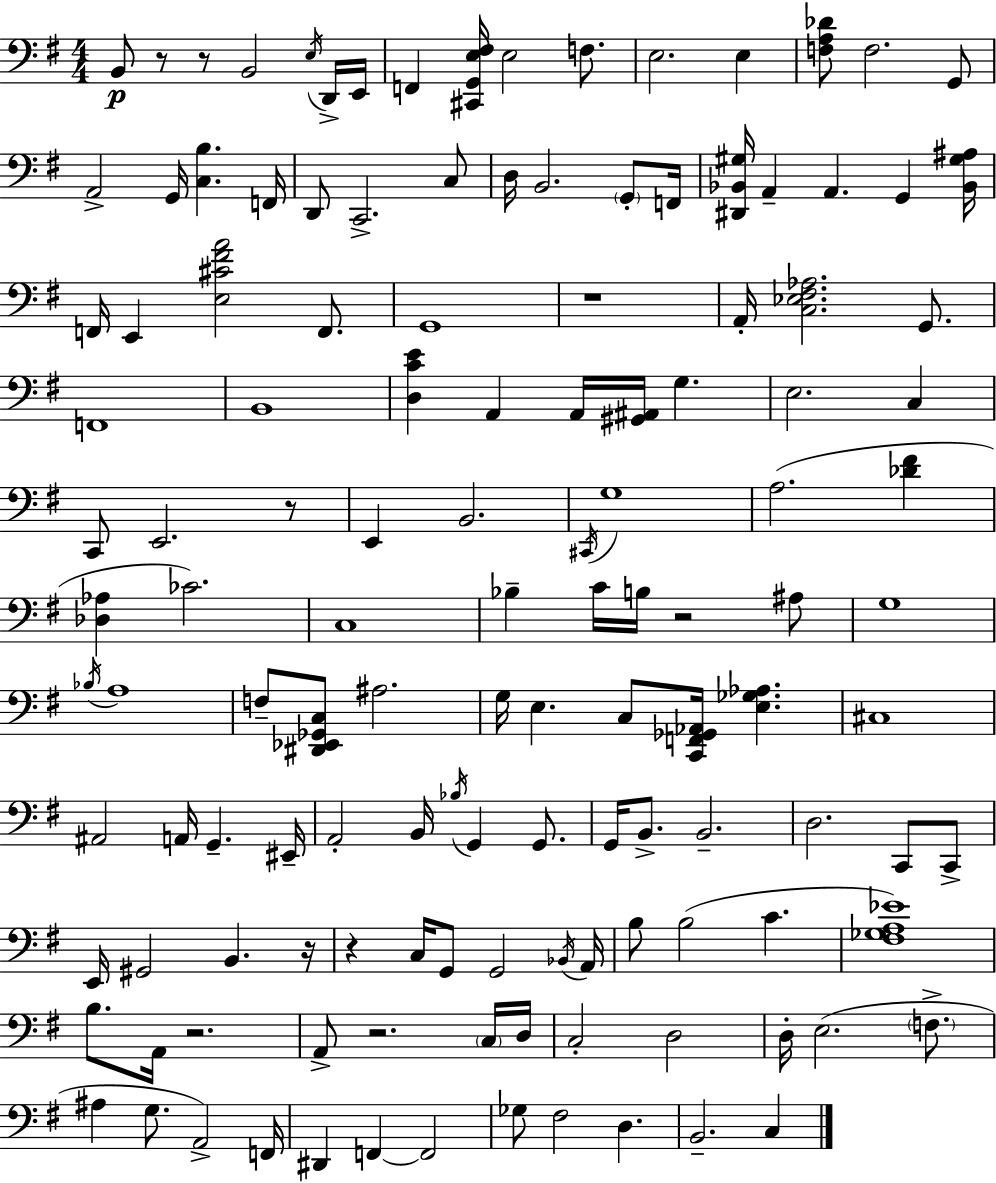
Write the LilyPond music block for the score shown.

{
  \clef bass
  \numericTimeSignature
  \time 4/4
  \key g \major
  b,8\p r8 r8 b,2 \acciaccatura { e16 } d,16-> e,16 | f,4 <cis, g, e fis>16 e2 f8. | e2. e4 | <f a des'>8 f2. g,8 | \break a,2-> g,16 <c b>4. f,16 | d,8 c,2.-> c8 | d16 b,2. \parenthesize g,8-. f,16 | <dis, bes, gis>16 a,4-- a,4. g,4 <bes, gis ais>16 | \break f,16 e,4 <e cis' fis' a'>2 f,8. | g,1 | r1 | a,16-. <c ees fis aes>2. g,8. | \break f,1 | b,1 | <d c' e'>4 a,4 a,16 <gis, ais,>16 g4. | e2. c4 | \break c,8 e,2. r8 | e,4 b,2. | \acciaccatura { cis,16 } g1 | a2.( <des' fis'>4 | \break <des aes>4 ces'2.) | c1 | bes4-- c'16 b16 r2 ais8 | g1 | \break \acciaccatura { bes16 } a1 | f8-- <dis, ees, ges, c>8 ais2. | g16 e4. c8 <c, f, ges, aes,>16 <e ges aes>4. | cis1 | \break ais,2 a,16 g,4.-- eis,16-- | a,2-. b,16 \acciaccatura { bes16 } g,4 g,8. | g,16 b,8.-> b,2.-- | d2. c,8 c,8-> | \break e,16 gis,2 b,4. r16 | r4 c16 g,8 g,2 \acciaccatura { bes,16 } a,16 | b8 b2( c'4. | <fis ges a ees'>1) | \break b8. a,16 r2. | a,8-> r2. \parenthesize c16 d16 | c2-. d2 | d16-. e2.( \parenthesize f8.-> | \break ais4 g8. a,2->) f,16 | dis,4 f,4~ f,2 | ges8 fis2 d4. | b,2.-- c4 | \break \bar "|."
}